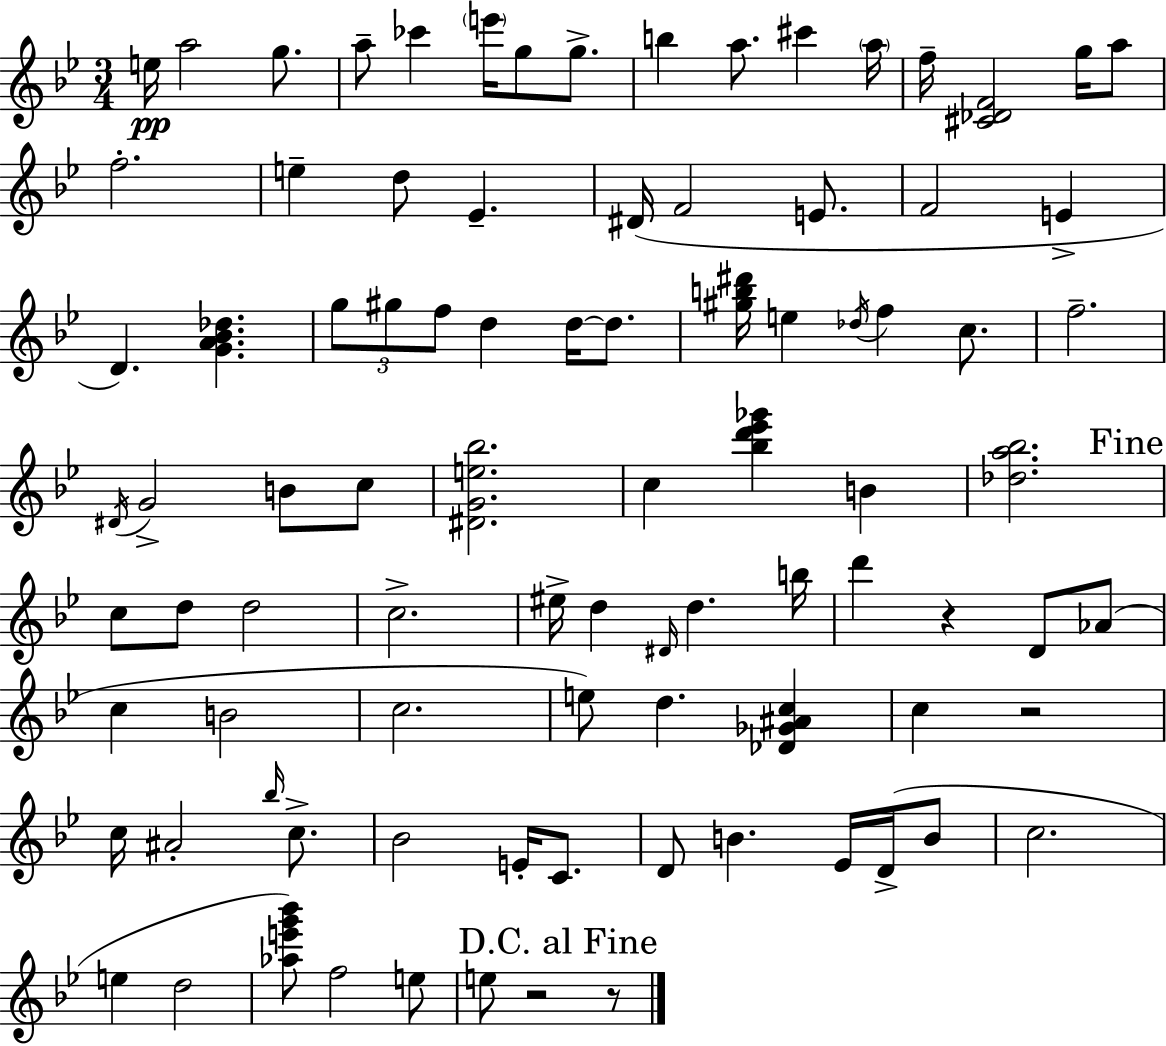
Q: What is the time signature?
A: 3/4